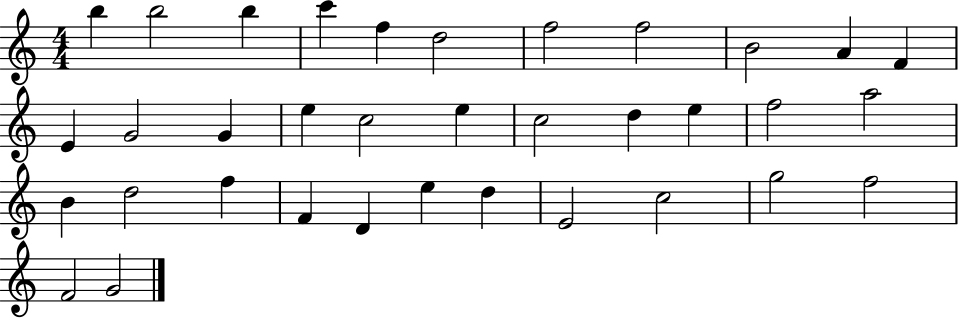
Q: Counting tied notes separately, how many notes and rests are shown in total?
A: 35